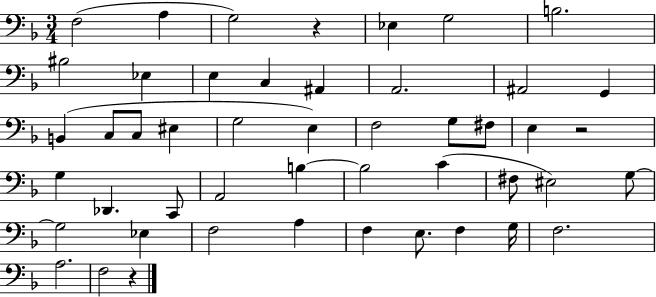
X:1
T:
M:3/4
L:1/8
K:F clef=bass
(F,4 A,2 | G,4) z2 | _E,2 G,4 | =B,6 |
^B,4 _E,2 | E,2 C,2 ^A,,2 | A,,6 | ^A,,4 G,,2 |
(=B,,2 C, C, ^E,2 | G,4 E,2) | F,4 G, ^F, | E,2 z4 |
G,2 _D,,3 C,, | A,,4 =B,2- | =B,4 (C2 | ^F, ^E,4) G,- |
G,4 _E,2 | F,4 A,2 | F,2 E,3/2 F,2 G,/2 | F,6 |
A,6 | F,4 z2 |]